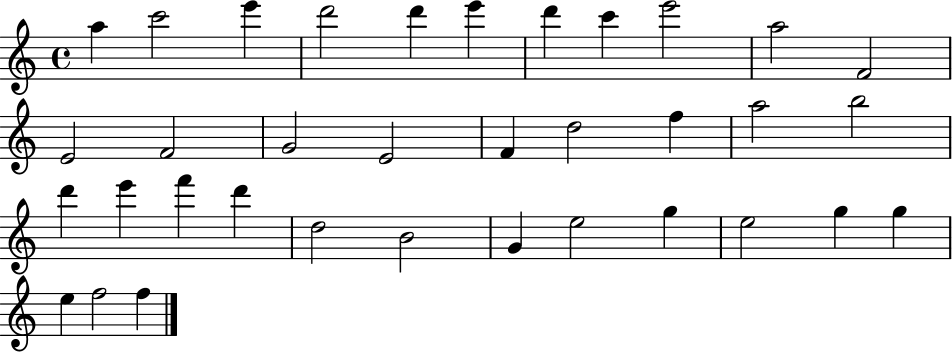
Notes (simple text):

A5/q C6/h E6/q D6/h D6/q E6/q D6/q C6/q E6/h A5/h F4/h E4/h F4/h G4/h E4/h F4/q D5/h F5/q A5/h B5/h D6/q E6/q F6/q D6/q D5/h B4/h G4/q E5/h G5/q E5/h G5/q G5/q E5/q F5/h F5/q